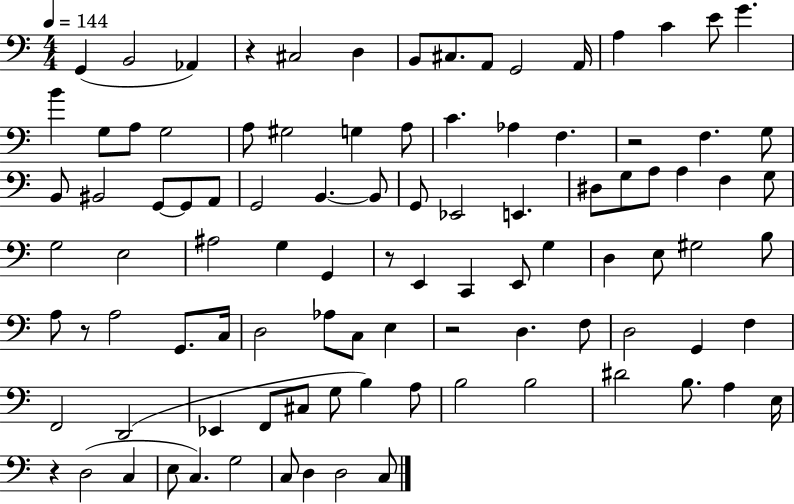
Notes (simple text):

G2/q B2/h Ab2/q R/q C#3/h D3/q B2/e C#3/e. A2/e G2/h A2/s A3/q C4/q E4/e G4/q. B4/q G3/e A3/e G3/h A3/e G#3/h G3/q A3/e C4/q. Ab3/q F3/q. R/h F3/q. G3/e B2/e B#2/h G2/e G2/e A2/e G2/h B2/q. B2/e G2/e Eb2/h E2/q. D#3/e G3/e A3/e A3/q F3/q G3/e G3/h E3/h A#3/h G3/q G2/q R/e E2/q C2/q E2/e G3/q D3/q E3/e G#3/h B3/e A3/e R/e A3/h G2/e. C3/s D3/h Ab3/e C3/e E3/q R/h D3/q. F3/e D3/h G2/q F3/q F2/h D2/h Eb2/q F2/e C#3/e G3/e B3/q A3/e B3/h B3/h D#4/h B3/e. A3/q E3/s R/q D3/h C3/q E3/e C3/q. G3/h C3/e D3/q D3/h C3/e